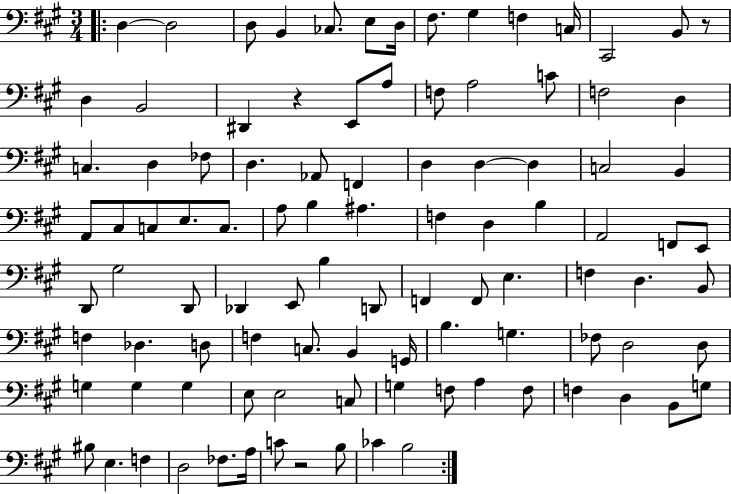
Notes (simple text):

D3/q D3/h D3/e B2/q Cb3/e. E3/e D3/s F#3/e. G#3/q F3/q C3/s C#2/h B2/e R/e D3/q B2/h D#2/q R/q E2/e A3/e F3/e A3/h C4/e F3/h D3/q C3/q. D3/q Fb3/e D3/q. Ab2/e F2/q D3/q D3/q D3/q C3/h B2/q A2/e C#3/e C3/e E3/e. C3/e. A3/e B3/q A#3/q. F3/q D3/q B3/q A2/h F2/e E2/e D2/e G#3/h D2/e Db2/q E2/e B3/q D2/e F2/q F2/e E3/q. F3/q D3/q. B2/e F3/q Db3/q. D3/e F3/q C3/e. B2/q G2/s B3/q. G3/q. Fb3/e D3/h D3/e G3/q G3/q G3/q E3/e E3/h C3/e G3/q F3/e A3/q F3/e F3/q D3/q B2/e G3/e B#3/e E3/q. F3/q D3/h Fb3/e. A3/s C4/e R/h B3/e Cb4/q B3/h